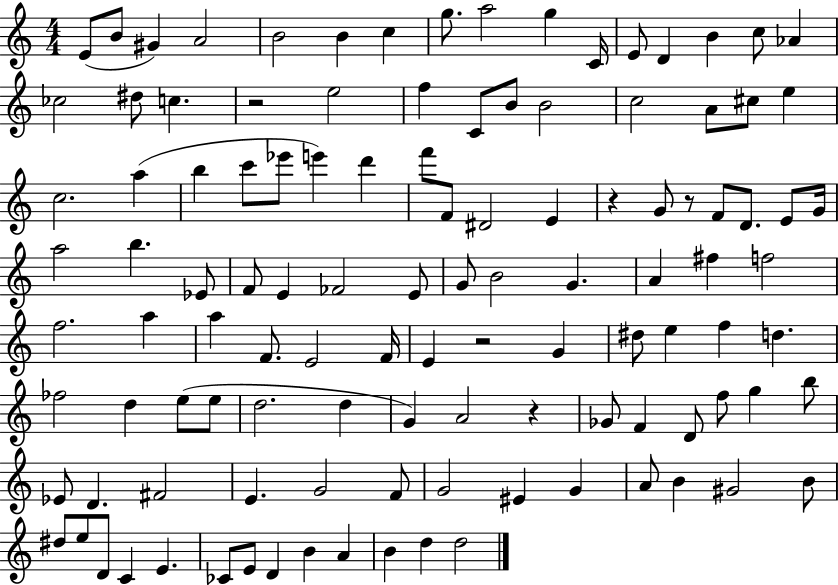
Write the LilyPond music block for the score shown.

{
  \clef treble
  \numericTimeSignature
  \time 4/4
  \key c \major
  e'8( b'8 gis'4) a'2 | b'2 b'4 c''4 | g''8. a''2 g''4 c'16 | e'8 d'4 b'4 c''8 aes'4 | \break ces''2 dis''8 c''4. | r2 e''2 | f''4 c'8 b'8 b'2 | c''2 a'8 cis''8 e''4 | \break c''2. a''4( | b''4 c'''8 ees'''8 e'''4) d'''4 | f'''8 f'8 dis'2 e'4 | r4 g'8 r8 f'8 d'8. e'8 g'16 | \break a''2 b''4. ees'8 | f'8 e'4 fes'2 e'8 | g'8 b'2 g'4. | a'4 fis''4 f''2 | \break f''2. a''4 | a''4 f'8. e'2 f'16 | e'4 r2 g'4 | dis''8 e''4 f''4 d''4. | \break fes''2 d''4 e''8( e''8 | d''2. d''4 | g'4) a'2 r4 | ges'8 f'4 d'8 f''8 g''4 b''8 | \break ees'8 d'4. fis'2 | e'4. g'2 f'8 | g'2 eis'4 g'4 | a'8 b'4 gis'2 b'8 | \break dis''8 e''8 d'8 c'4 e'4. | ces'8 e'8 d'4 b'4 a'4 | b'4 d''4 d''2 | \bar "|."
}